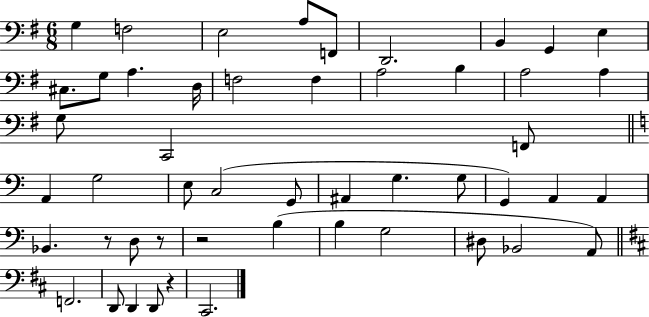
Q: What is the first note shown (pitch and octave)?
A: G3